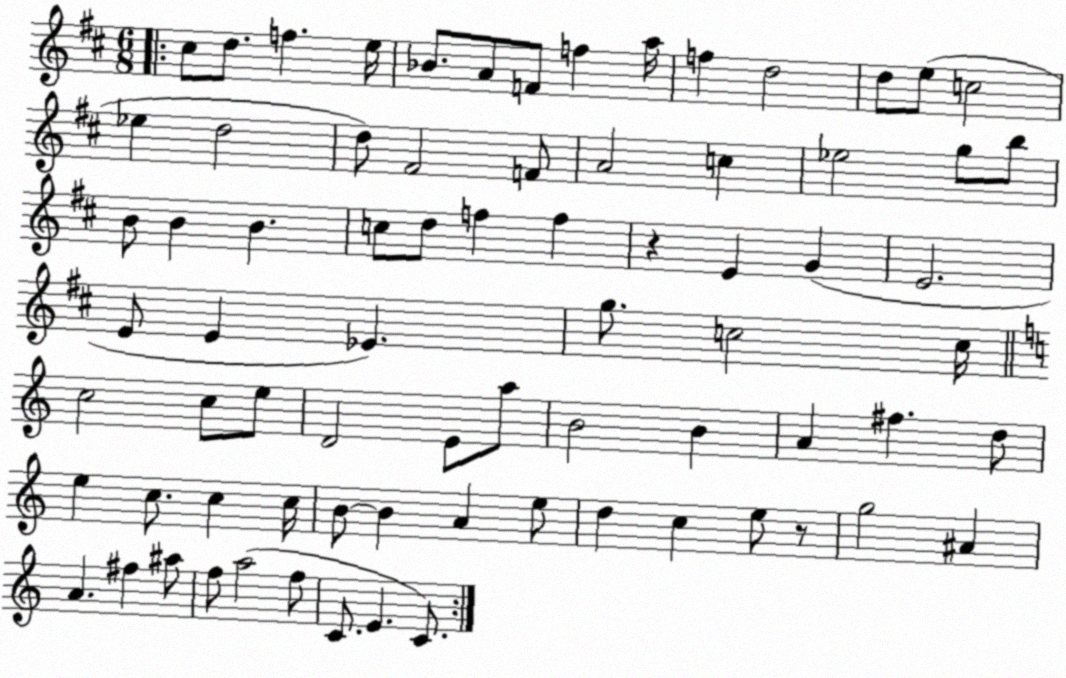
X:1
T:
M:6/8
L:1/8
K:D
|: c d3/2 =f3 e/2 | _B3/2 A =F =f2 a/2 | =f2 d4 | d (e =c4 |
_e2 d4 | d) F4 =F | A4 =c2 | _e4 g b |
B B2 B3 | =c d =f2 =f2 | z2 E2 (G2 | E6 |
E E2 _E3) | g3/2 =c4 =c/2 ||
K:C
c4 c e | D4 E a | B4 B2 | A2 ^f3 d |
e2 c3/2 c2 c/2 | B- B2 A2 e | d2 c2 e z | g4 ^A2 |
A3 ^f2 ^a | f (a4 f | C3/2 E3 C3/2) :|